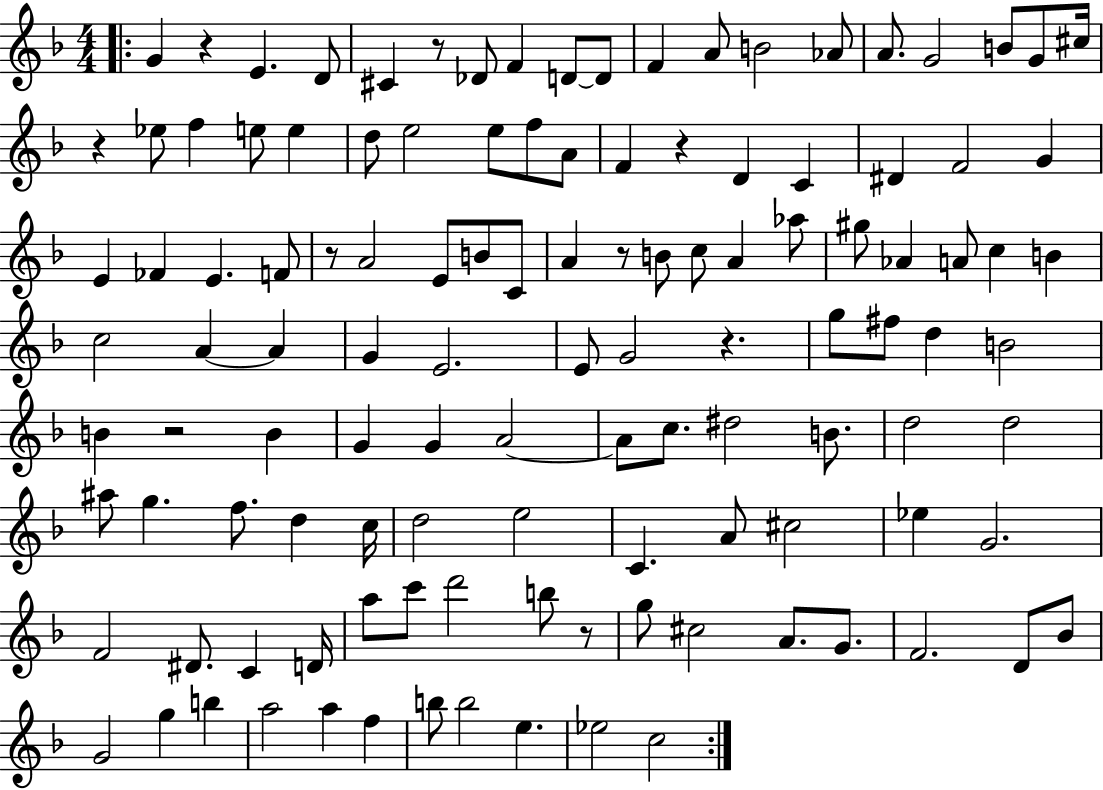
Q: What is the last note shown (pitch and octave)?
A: C5